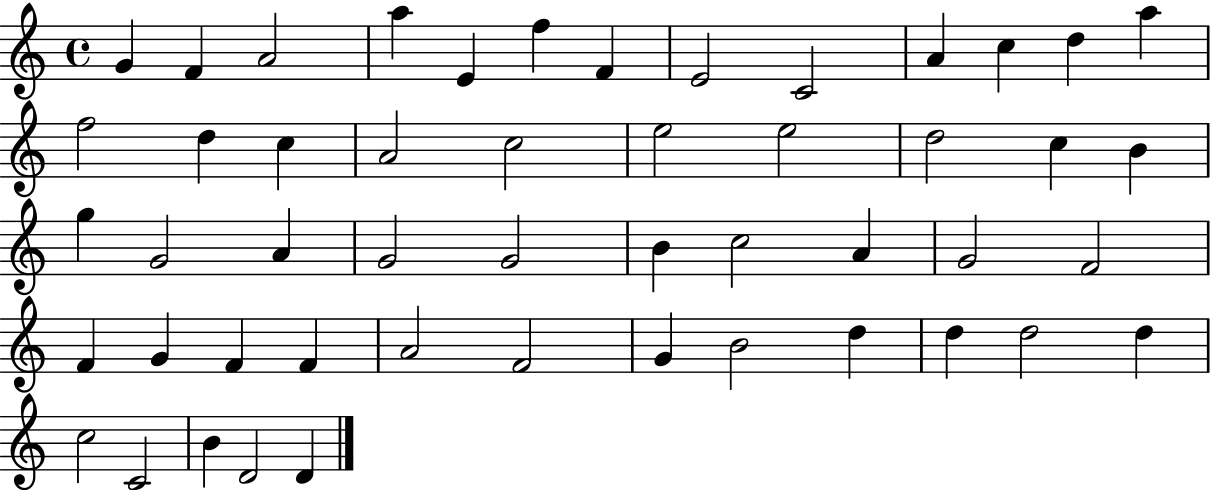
{
  \clef treble
  \time 4/4
  \defaultTimeSignature
  \key c \major
  g'4 f'4 a'2 | a''4 e'4 f''4 f'4 | e'2 c'2 | a'4 c''4 d''4 a''4 | \break f''2 d''4 c''4 | a'2 c''2 | e''2 e''2 | d''2 c''4 b'4 | \break g''4 g'2 a'4 | g'2 g'2 | b'4 c''2 a'4 | g'2 f'2 | \break f'4 g'4 f'4 f'4 | a'2 f'2 | g'4 b'2 d''4 | d''4 d''2 d''4 | \break c''2 c'2 | b'4 d'2 d'4 | \bar "|."
}